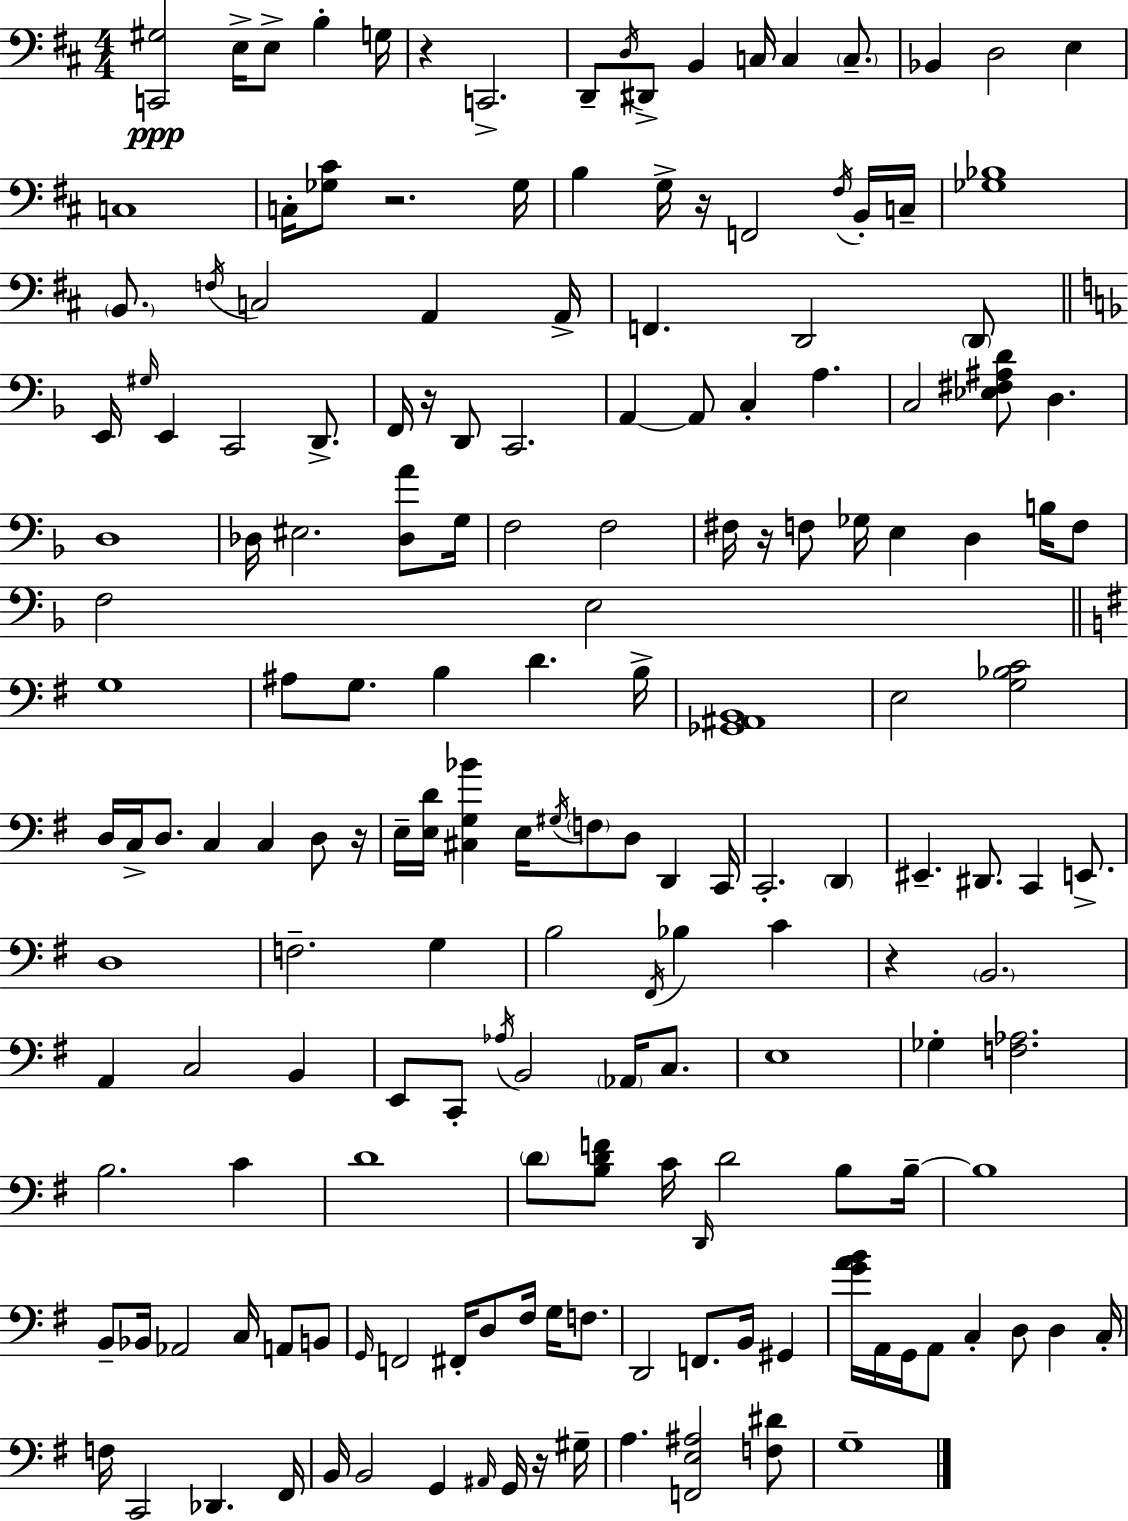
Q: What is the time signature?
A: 4/4